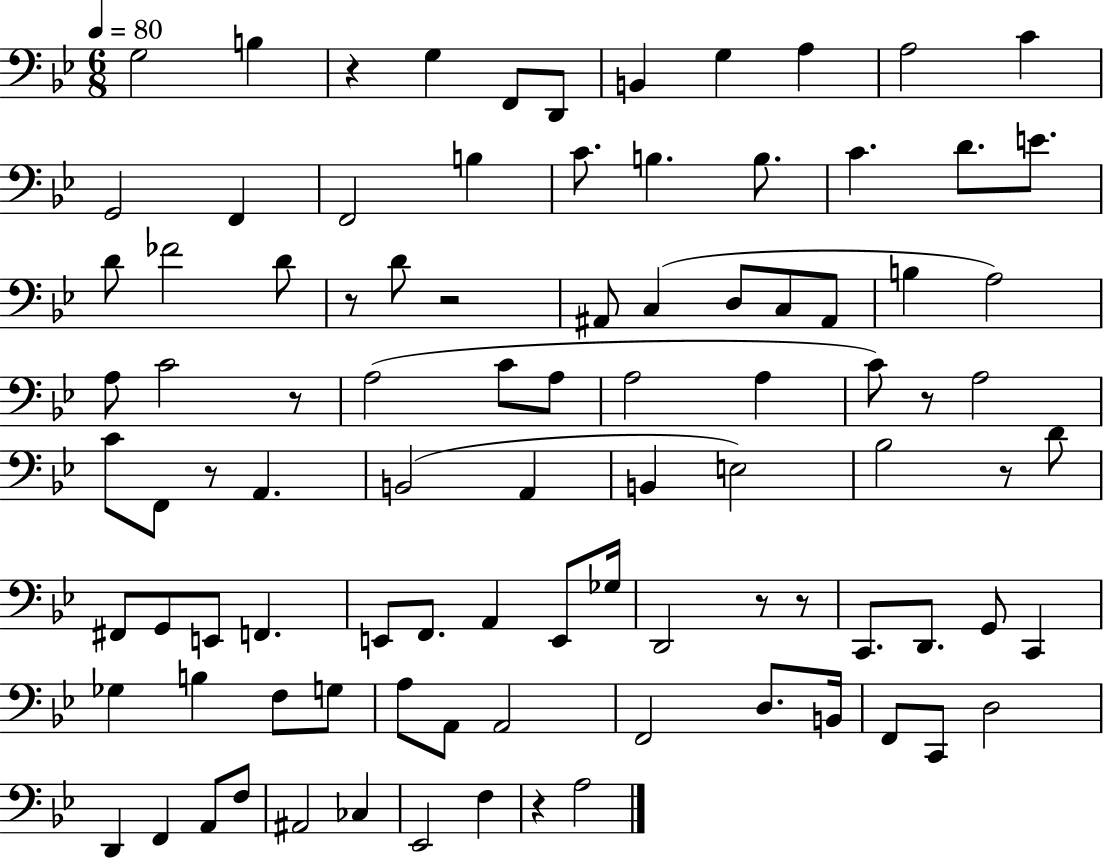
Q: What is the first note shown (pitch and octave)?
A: G3